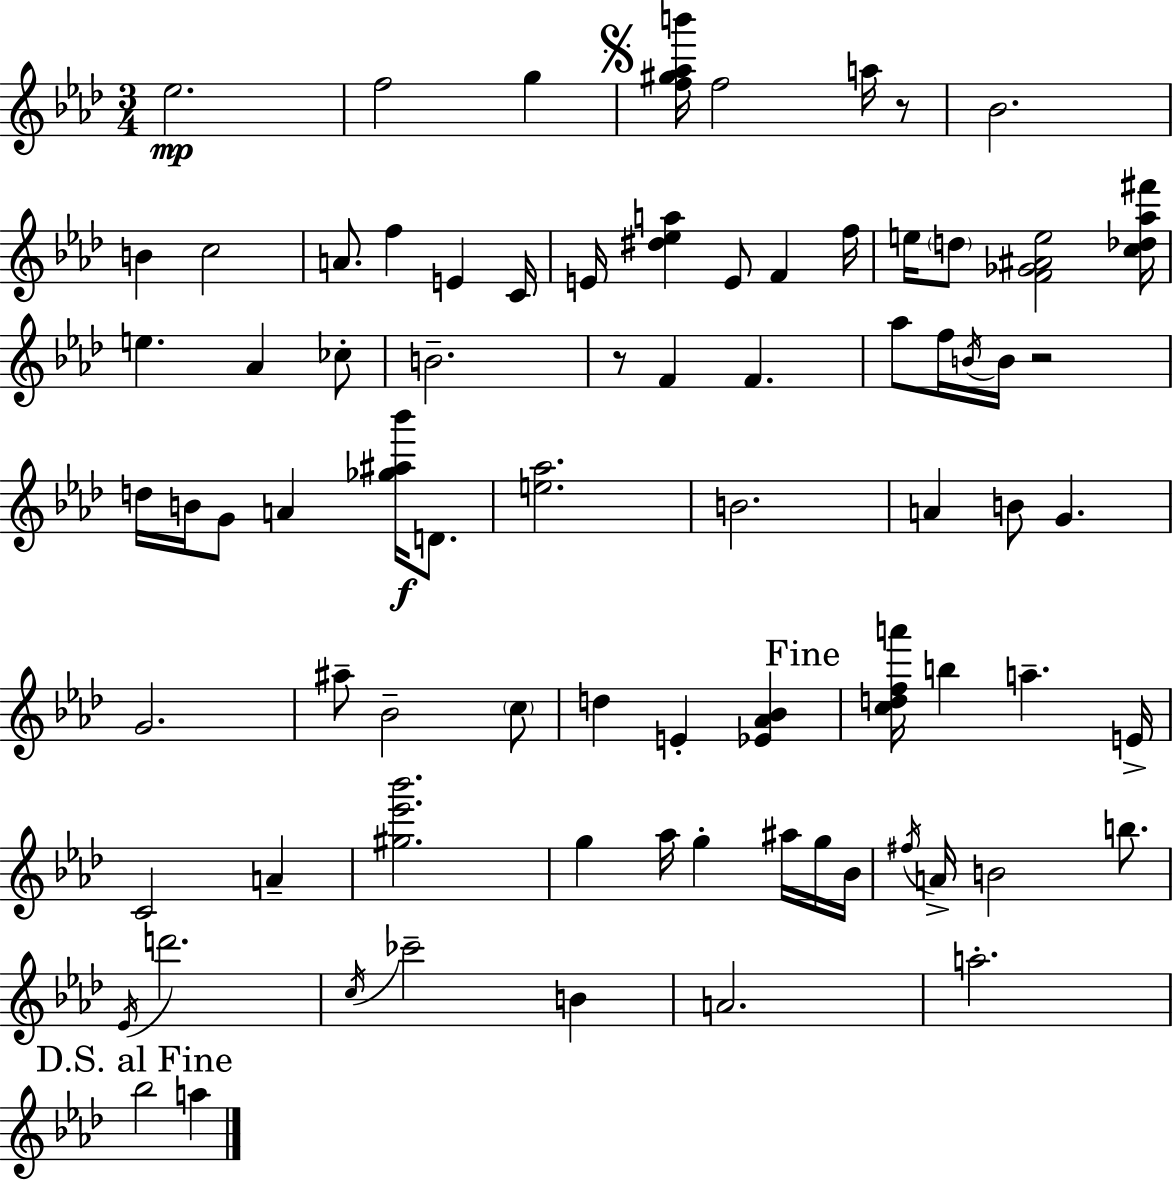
{
  \clef treble
  \numericTimeSignature
  \time 3/4
  \key f \minor
  ees''2.\mp | f''2 g''4 | \mark \markup { \musicglyph "scripts.segno" } <f'' gis'' aes'' b'''>16 f''2 a''16 r8 | bes'2. | \break b'4 c''2 | a'8. f''4 e'4 c'16 | e'16 <dis'' ees'' a''>4 e'8 f'4 f''16 | e''16 \parenthesize d''8 <f' ges' ais' e''>2 <c'' des'' aes'' fis'''>16 | \break e''4. aes'4 ces''8-. | b'2.-- | r8 f'4 f'4. | aes''8 f''16 \acciaccatura { b'16 } b'16 r2 | \break d''16 b'16 g'8 a'4 <ges'' ais'' bes'''>16\f d'8. | <e'' aes''>2. | b'2. | a'4 b'8 g'4. | \break g'2. | ais''8-- bes'2-- \parenthesize c''8 | d''4 e'4-. <ees' aes' bes'>4 | \once \override Score.RehearsalMark.break-visibility = #begin-of-line-invisible \once \override Score.RehearsalMark.self-alignment-X = #RIGHT \mark "Fine" <c'' d'' f'' a'''>16 b''4 a''4.-- e'16-> | \break c'2 a'4-- | <gis'' ees''' bes'''>2. | g''4 aes''16 g''4-. ais''16 g''16 bes'16 | \acciaccatura { fis''16 } a'16-> b'2 b''8. | \break \acciaccatura { ees'16 } d'''2. | \acciaccatura { c''16 } ces'''2-- b'4 | a'2. | a''2.-. | \break bes''2 a''4 | \once \override Score.RehearsalMark.break-visibility = #begin-of-line-invisible \once \override Score.RehearsalMark.self-alignment-X = #RIGHT \mark "D.S. al Fine" \bar "|."
}